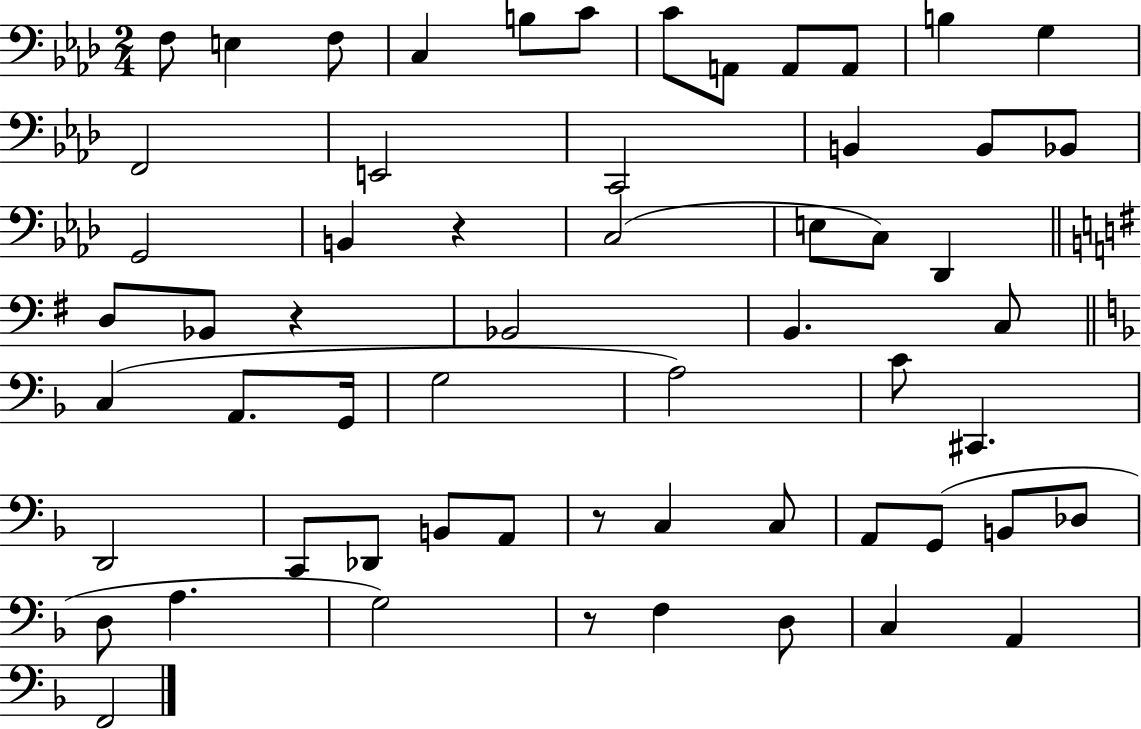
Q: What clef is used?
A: bass